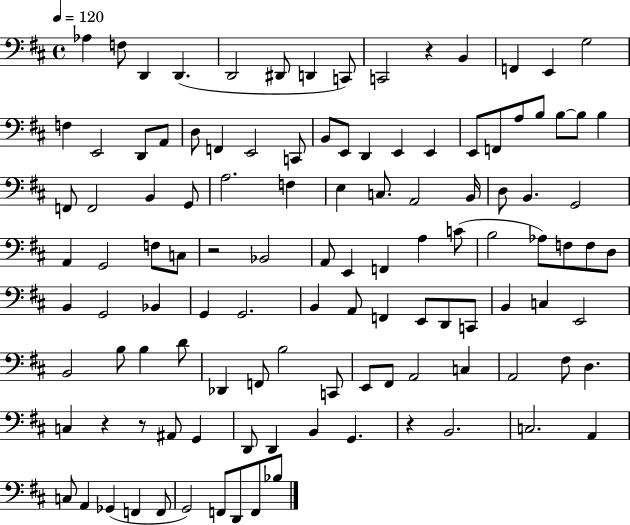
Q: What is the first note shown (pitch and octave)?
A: Ab3